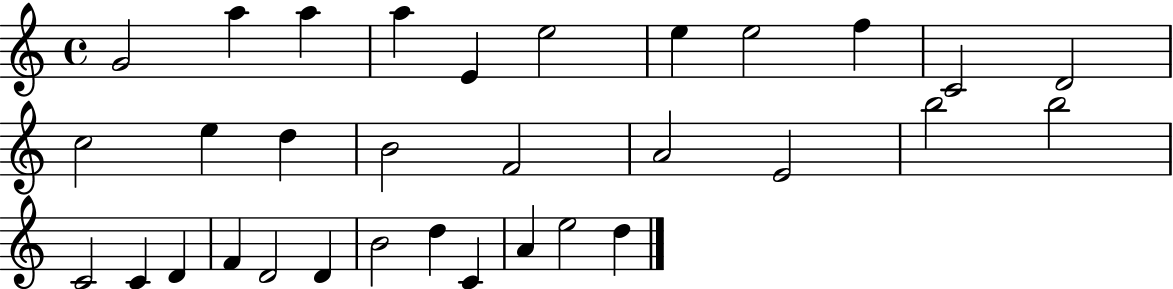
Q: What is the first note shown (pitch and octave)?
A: G4